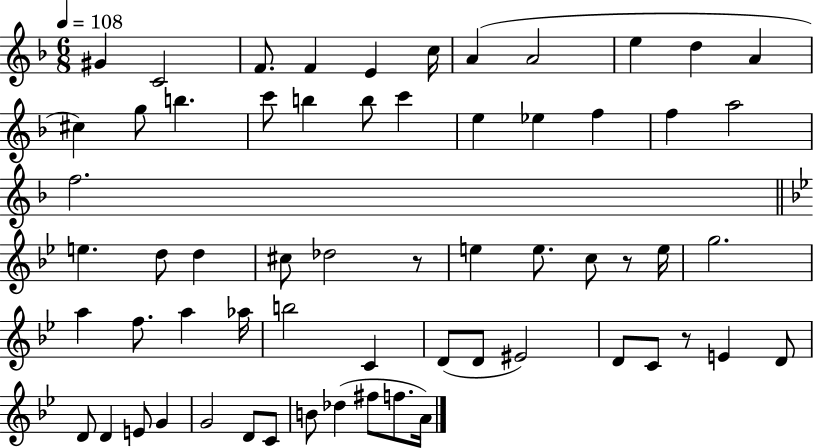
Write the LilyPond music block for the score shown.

{
  \clef treble
  \numericTimeSignature
  \time 6/8
  \key f \major
  \tempo 4 = 108
  gis'4 c'2 | f'8. f'4 e'4 c''16 | a'4( a'2 | e''4 d''4 a'4 | \break cis''4) g''8 b''4. | c'''8 b''4 b''8 c'''4 | e''4 ees''4 f''4 | f''4 a''2 | \break f''2. | \bar "||" \break \key bes \major e''4. d''8 d''4 | cis''8 des''2 r8 | e''4 e''8. c''8 r8 e''16 | g''2. | \break a''4 f''8. a''4 aes''16 | b''2 c'4 | d'8( d'8 eis'2) | d'8 c'8 r8 e'4 d'8 | \break d'8 d'4 e'8 g'4 | g'2 d'8 c'8 | b'8 des''4( fis''8 f''8. a'16) | \bar "|."
}